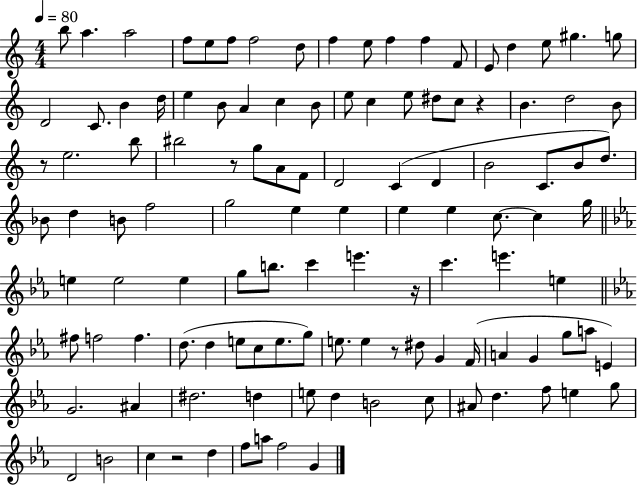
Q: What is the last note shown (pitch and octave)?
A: G4